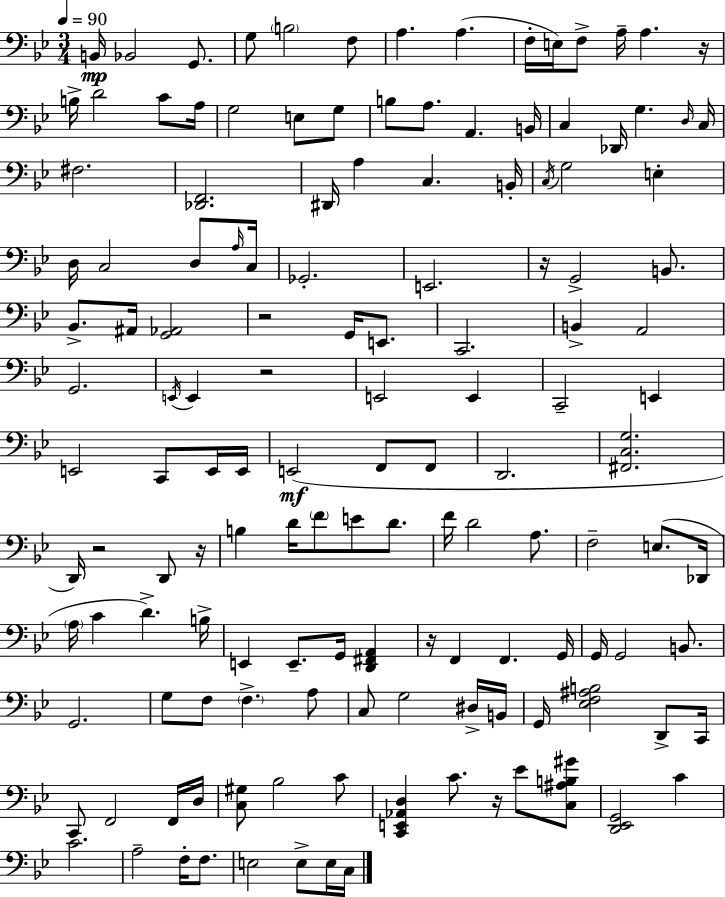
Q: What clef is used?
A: bass